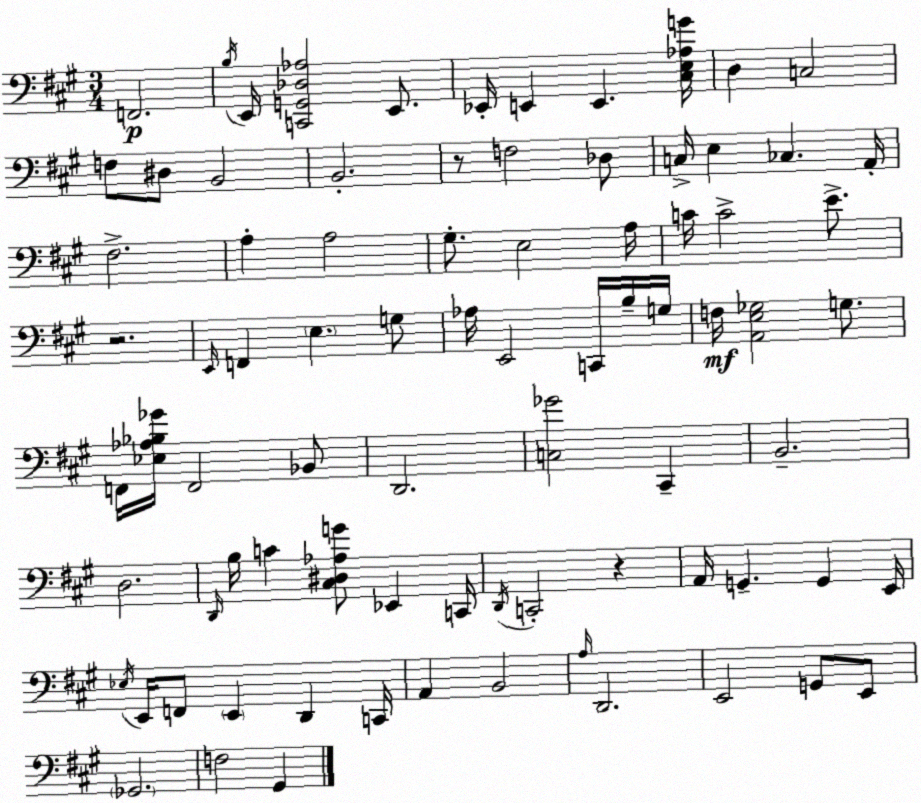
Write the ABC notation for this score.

X:1
T:
M:3/4
L:1/8
K:A clef=bass
!p!=F,,6 | {/B,/2} E,,/2 [=C,,=G,,_D,_A,]4 E,,3/2 | ._E,,/2 =E,,2 =E,,3 [C,=E,_A,=G]/2 | D,2 =C,4 |
=F, ^D, B,,4 | .B,,6 | z =F,4 _D, | !accent!=C,/2 E,2 _C,3 .A,,/2 |
!accent!F,6 | .A,2 A,4 | .G,3/2 E,4 A,/2 | =C/2 !accent!=C4 !accent!E3/2 |
z6 | {E,,/2} =F,,2 E,3 =G, | _A,/2 E,,4 =C,,/2 !tenuto!B,/2 =G,/2 | !mf!=F,/2 [A,,E,_G,]4 =G,3/2 |
=F,,/2 [_E,_A,_B,_G]/2 =F,,4 _B,, | D,,6 | [=C,_G]4 !tenuto!^C,,2 | !tenuto!B,,6 |
D,6 | {D,,/2} B,/2 =C2 [^C,^D,_A,=G] _E,,2 =C,,/2 | {/D,,/2} .=C,,4 z2 | A,,/2 !tenuto!=G,,3 =G,,2 E,,/2 |
{/_E,/2} =E,,/2 =F,, =E,,2 D,,2 =C,,/2 | A,,2 B,,4 | {A,/2} D,,6 | E,,4 =G,, E,, |
_G,,6 | =F,4 G,,2 |]